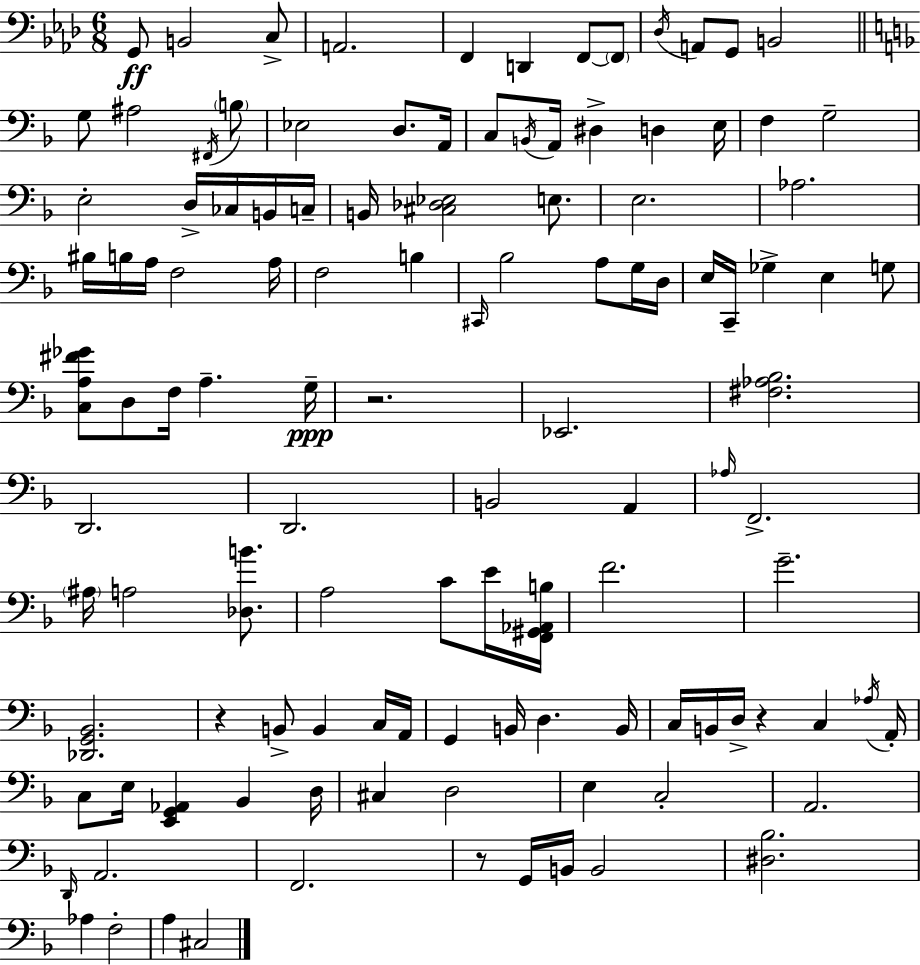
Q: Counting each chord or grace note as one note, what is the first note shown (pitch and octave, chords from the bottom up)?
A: G2